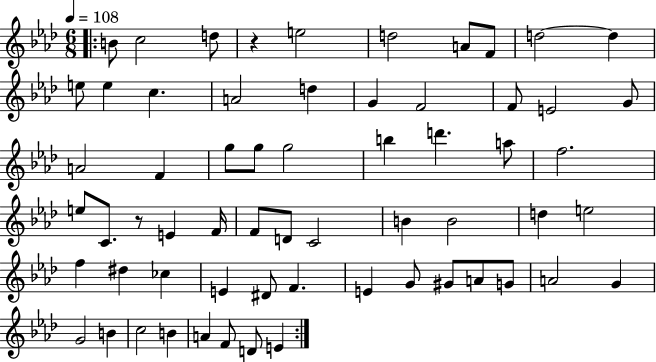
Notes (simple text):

B4/e C5/h D5/e R/q E5/h D5/h A4/e F4/e D5/h D5/q E5/e E5/q C5/q. A4/h D5/q G4/q F4/h F4/e E4/h G4/e A4/h F4/q G5/e G5/e G5/h B5/q D6/q. A5/e F5/h. E5/e C4/e. R/e E4/q F4/s F4/e D4/e C4/h B4/q B4/h D5/q E5/h F5/q D#5/q Cb5/q E4/q D#4/e F4/q. E4/q G4/e G#4/e A4/e G4/e A4/h G4/q G4/h B4/q C5/h B4/q A4/q F4/e D4/e E4/q